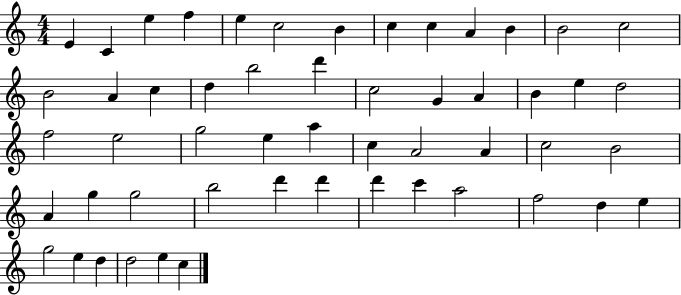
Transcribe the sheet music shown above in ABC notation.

X:1
T:
M:4/4
L:1/8
K:C
E2 C2 e2 f2 | e2 c4 B2 | c2 c2 A2 B2 | B4 c4 |
B4 A2 c2 | d2 b4 d'2 | c4 G2 A2 | B2 e2 d4 |
f4 e4 | g4 e2 a2 | c2 A4 A2 | c4 B4 |
A2 g2 g4 | b4 d'2 d'2 | d'2 c'2 a4 | f4 d2 e2 |
g4 e2 d2 | d4 e2 c2 |]